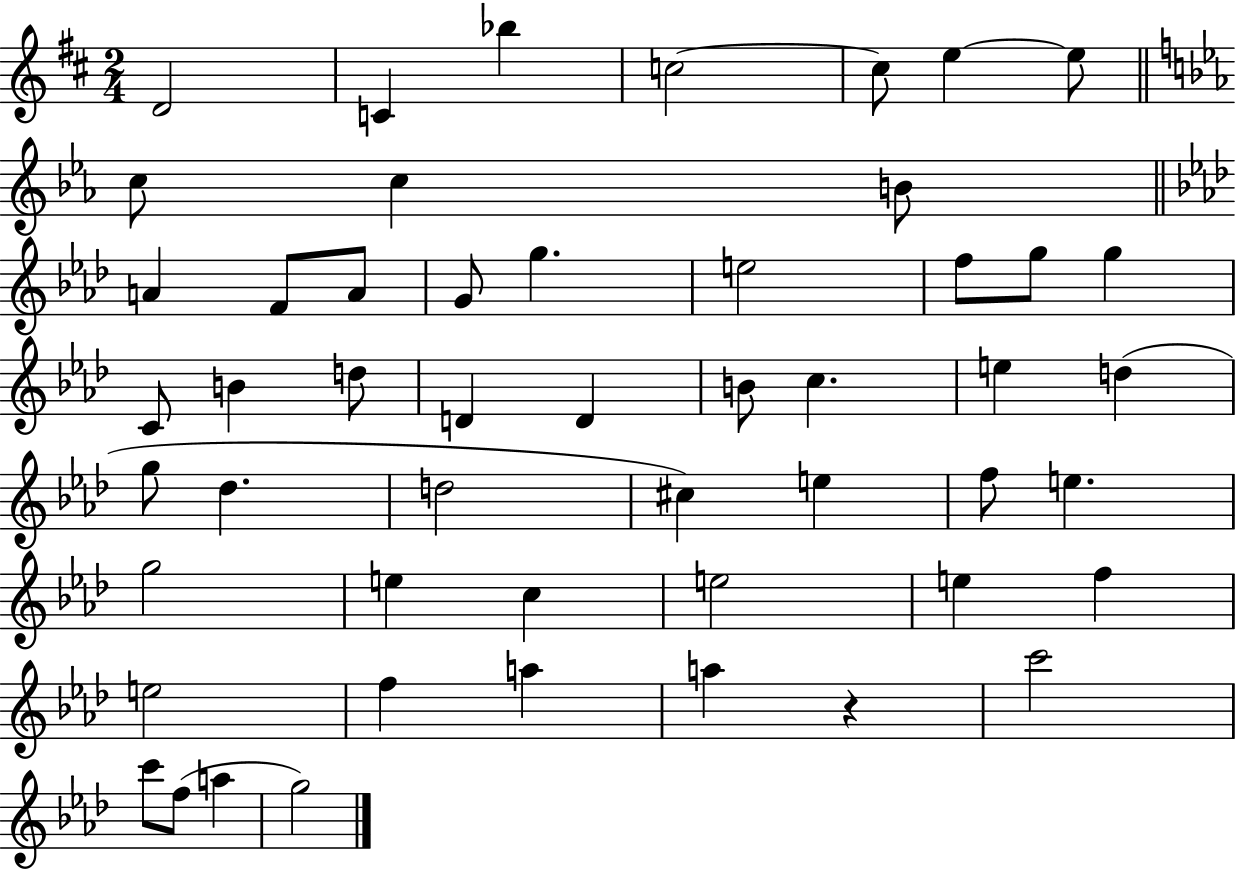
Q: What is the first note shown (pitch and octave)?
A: D4